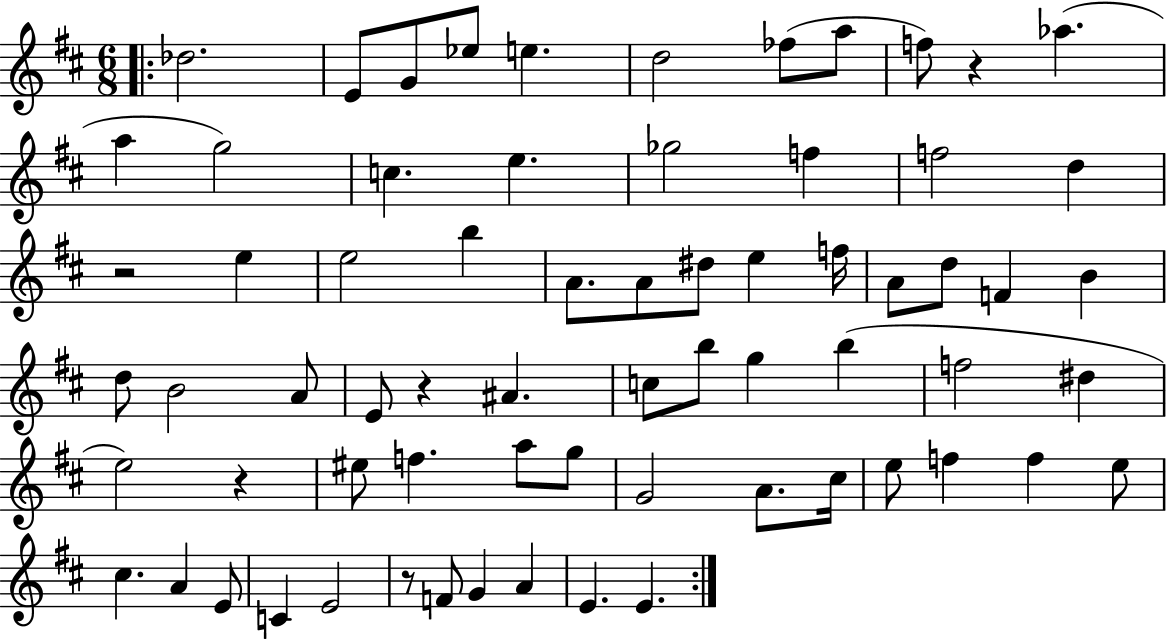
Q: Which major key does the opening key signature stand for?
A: D major